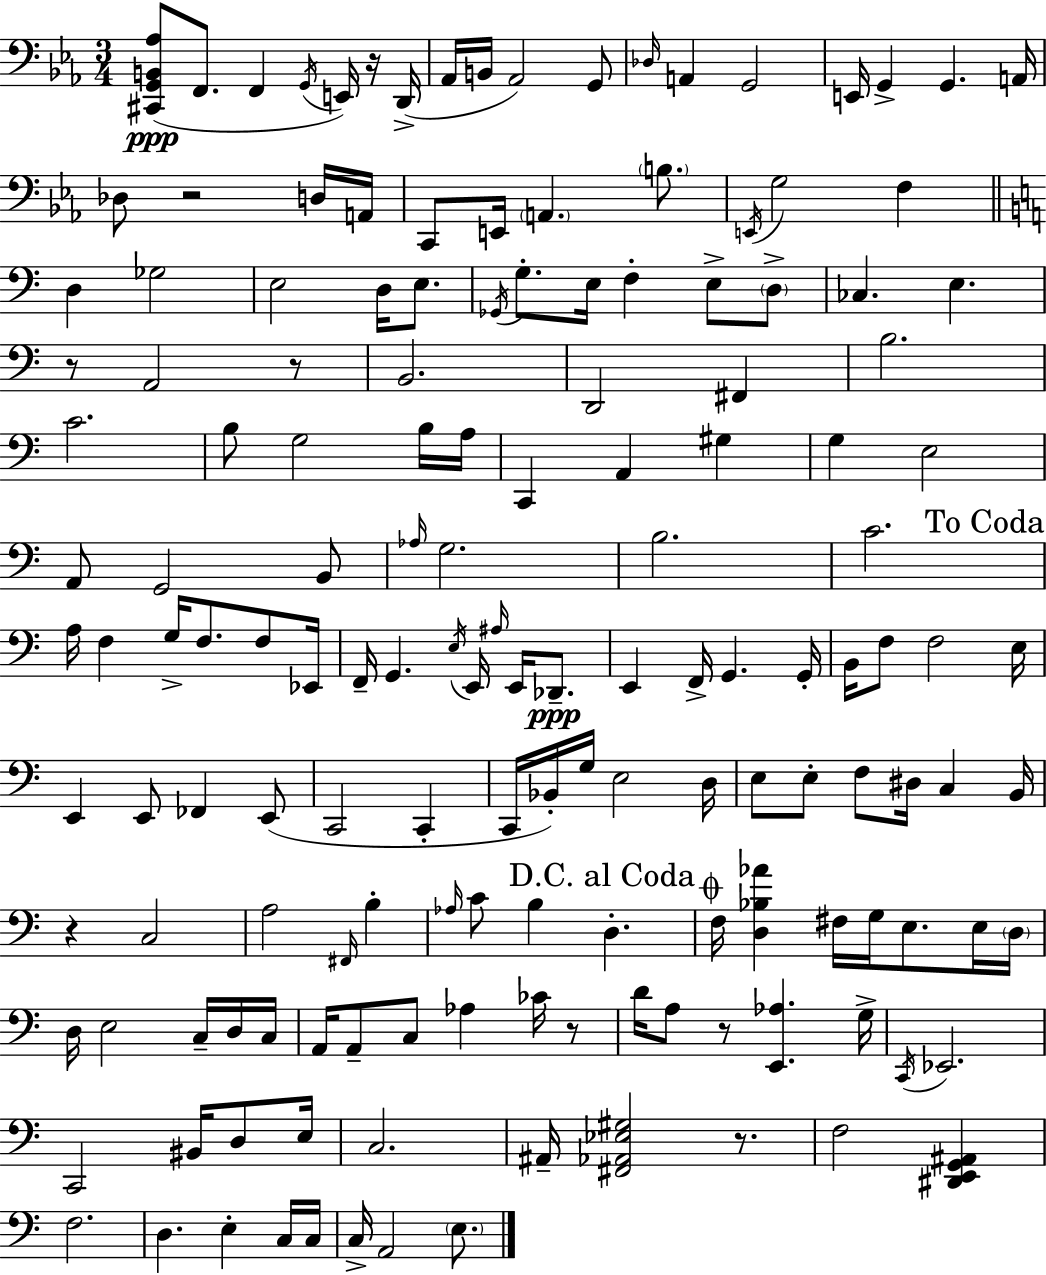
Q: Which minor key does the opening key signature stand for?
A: C minor